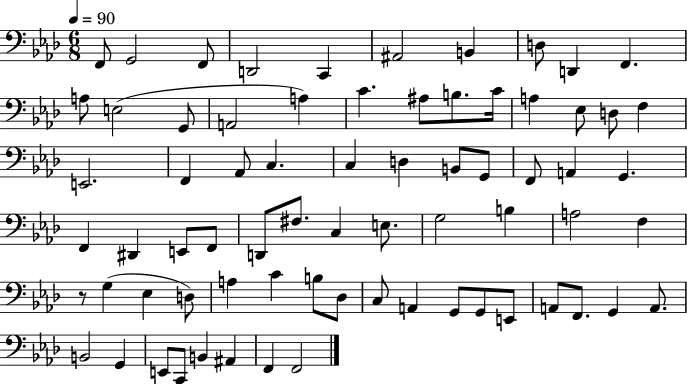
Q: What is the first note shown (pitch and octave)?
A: F2